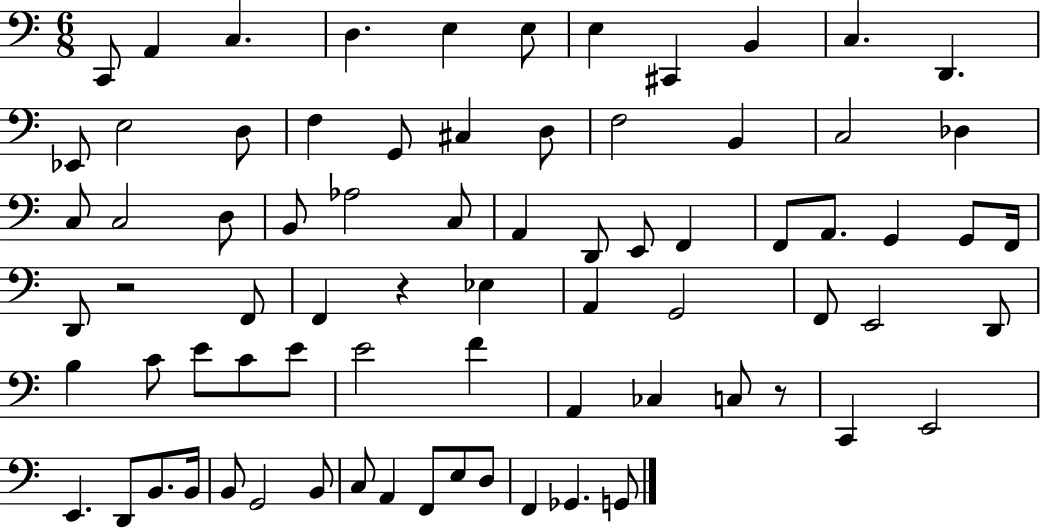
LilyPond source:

{
  \clef bass
  \numericTimeSignature
  \time 6/8
  \key c \major
  c,8 a,4 c4. | d4. e4 e8 | e4 cis,4 b,4 | c4. d,4. | \break ees,8 e2 d8 | f4 g,8 cis4 d8 | f2 b,4 | c2 des4 | \break c8 c2 d8 | b,8 aes2 c8 | a,4 d,8 e,8 f,4 | f,8 a,8. g,4 g,8 f,16 | \break d,8 r2 f,8 | f,4 r4 ees4 | a,4 g,2 | f,8 e,2 d,8 | \break b4 c'8 e'8 c'8 e'8 | e'2 f'4 | a,4 ces4 c8 r8 | c,4 e,2 | \break e,4. d,8 b,8. b,16 | b,8 g,2 b,8 | c8 a,4 f,8 e8 d8 | f,4 ges,4. g,8 | \break \bar "|."
}